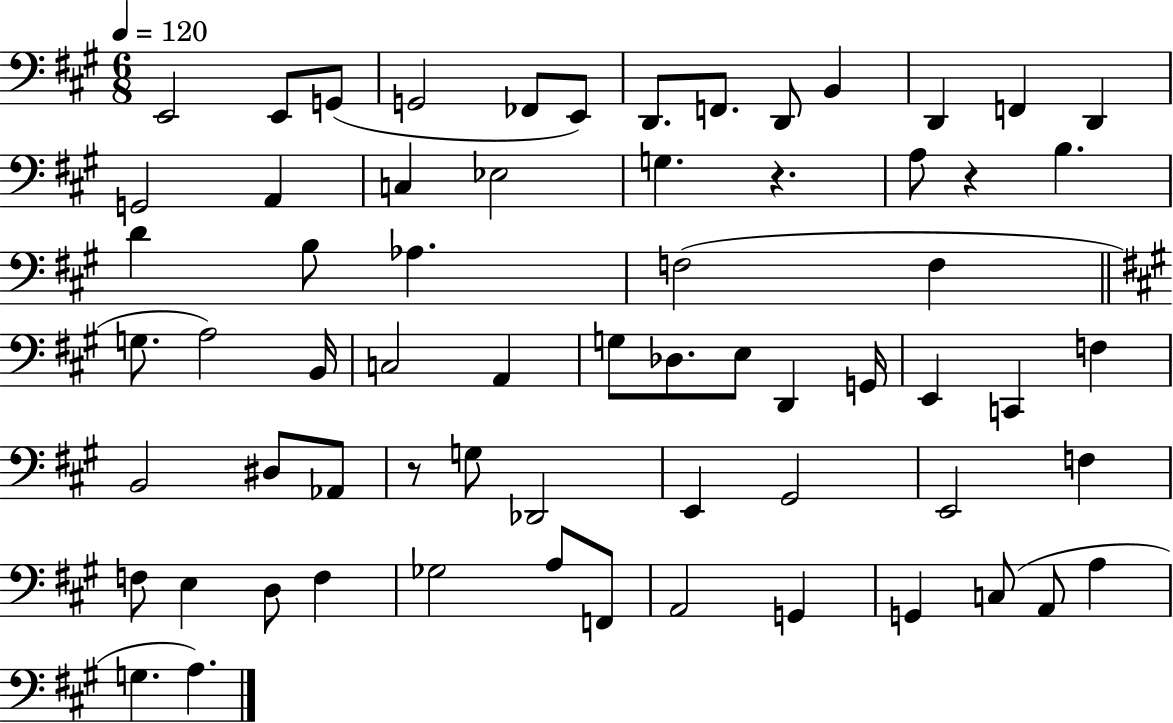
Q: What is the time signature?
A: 6/8